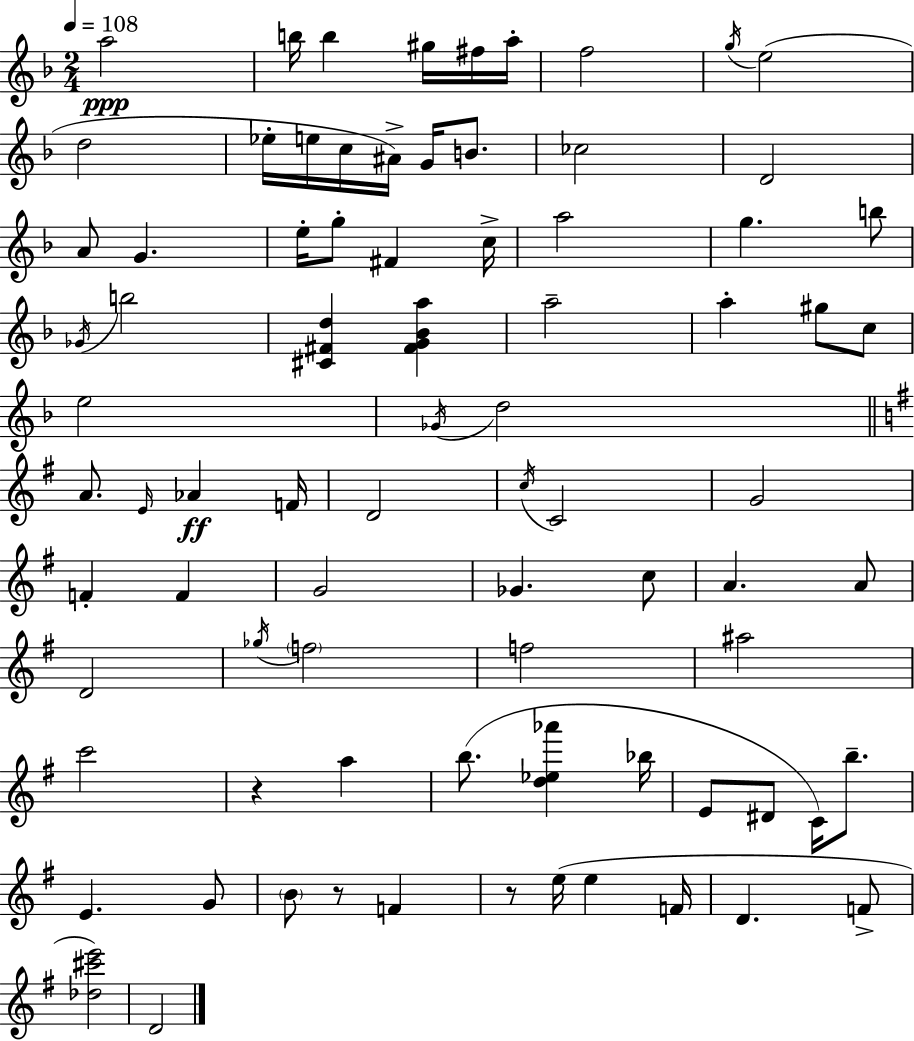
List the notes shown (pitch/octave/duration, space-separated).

A5/h B5/s B5/q G#5/s F#5/s A5/s F5/h {G5/s} E5/h D5/h Eb5/s E5/s C5/s A#4/s G4/s B4/e. Cb5/h D4/h A4/e G4/q. E5/s G5/e F#4/q C5/s A5/h G5/q. B5/e {Gb4/s} B5/h [C#4,F#4,D5]/q [F#4,G4,Bb4,A5]/q A5/h A5/q G#5/e C5/e E5/h {Gb4/s} D5/h A4/e. {E4/s} Ab4/q F4/s D4/h {C5/s} C4/h G4/h F4/q F4/q G4/h Gb4/q. C5/e A4/q. A4/e D4/h {Gb5/s} F5/h F5/h A#5/h C6/h R/q A5/q B5/e. [D5,Eb5,Ab6]/q Bb5/s E4/e D#4/e C4/s B5/e. E4/q. G4/e B4/e R/e F4/q R/e E5/s E5/q F4/s D4/q. F4/e [Db5,C#6,E6]/h D4/h